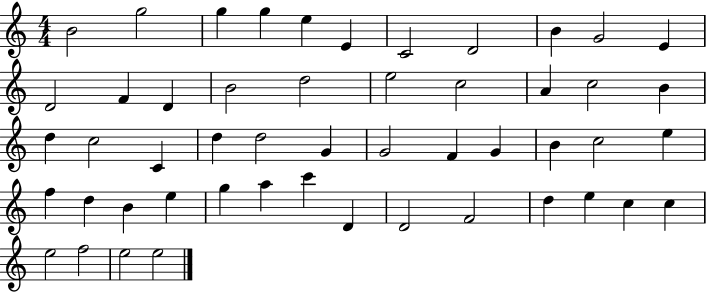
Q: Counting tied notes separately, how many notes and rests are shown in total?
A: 51